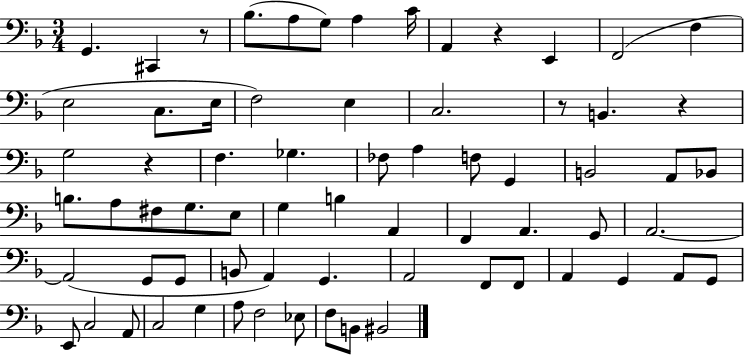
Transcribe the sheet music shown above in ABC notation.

X:1
T:
M:3/4
L:1/8
K:F clef=bass
G,,3 ^C,,2 z | (B,3/2 A, G,) A,2 C/2 | A,,2 z2 E,,2 | (F,,4 F,2 |
E,4 C,3/2 E,/2 | F,4) E,2 | C,6 | z =B,,3 z2 |
G,4 z2 | F,3 _G,3 | _F, A,2 =F, G,,2 | =B,,4 A,, _B,, |
=B,3/2 A, ^F, G,3/2 E, | G,2 =B,2 A,,2 | F,,2 A,,3 G,, | A,,6- |
(A,,4 G,, G,, | =B,, A,,2) G,,3 | A,,4 F,, F,, | A,,2 G,,2 A,, G,, |
E,, C,4 A,, | C,4 G,2 | A, F,4 _E, | F, =B,, ^B,,4 |]